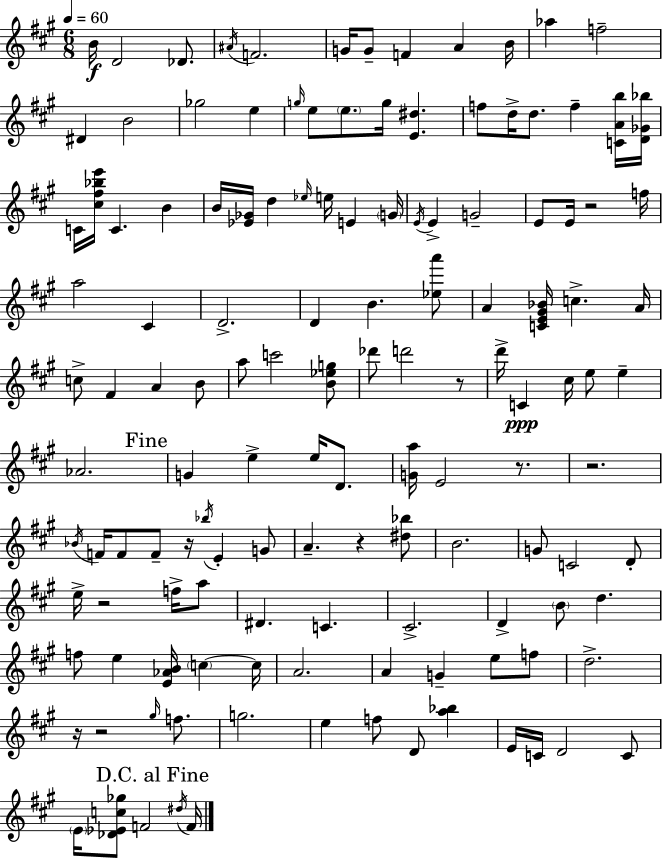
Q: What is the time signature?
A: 6/8